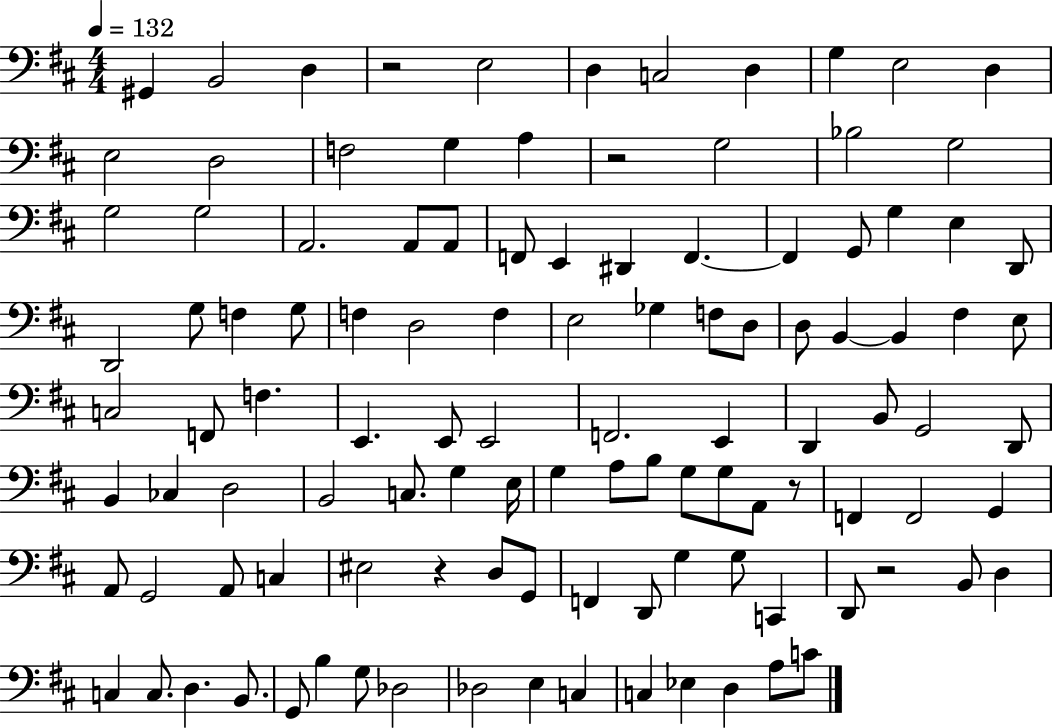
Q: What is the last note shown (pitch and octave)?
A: C4